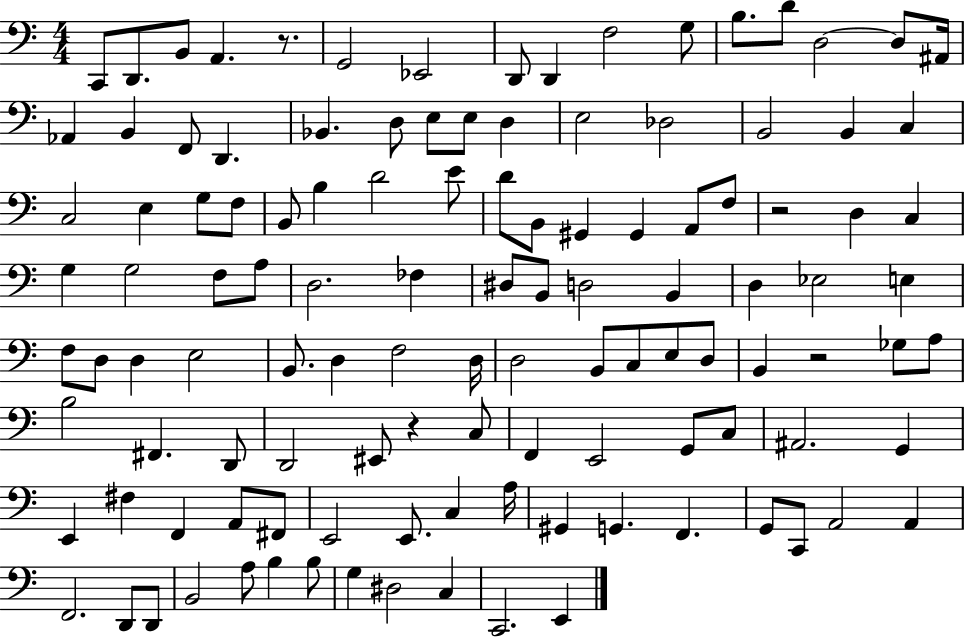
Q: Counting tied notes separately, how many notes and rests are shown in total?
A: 118